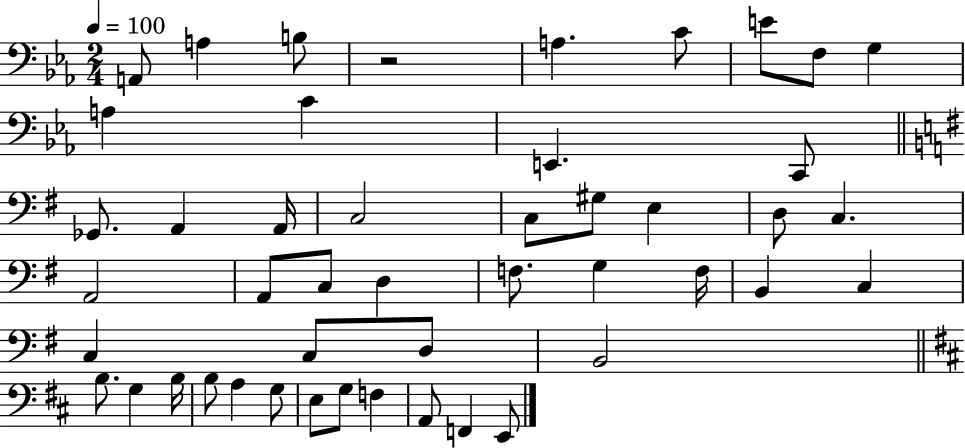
{
  \clef bass
  \numericTimeSignature
  \time 2/4
  \key ees \major
  \tempo 4 = 100
  a,8 a4 b8 | r2 | a4. c'8 | e'8 f8 g4 | \break a4 c'4 | e,4. c,8 | \bar "||" \break \key e \minor ges,8. a,4 a,16 | c2 | c8 gis8 e4 | d8 c4. | \break a,2 | a,8 c8 d4 | f8. g4 f16 | b,4 c4 | \break c4 c8 d8 | b,2 | \bar "||" \break \key b \minor b8. g4 b16 | b8 a4 g8 | e8 g8 f4 | a,8 f,4 e,8 | \break \bar "|."
}